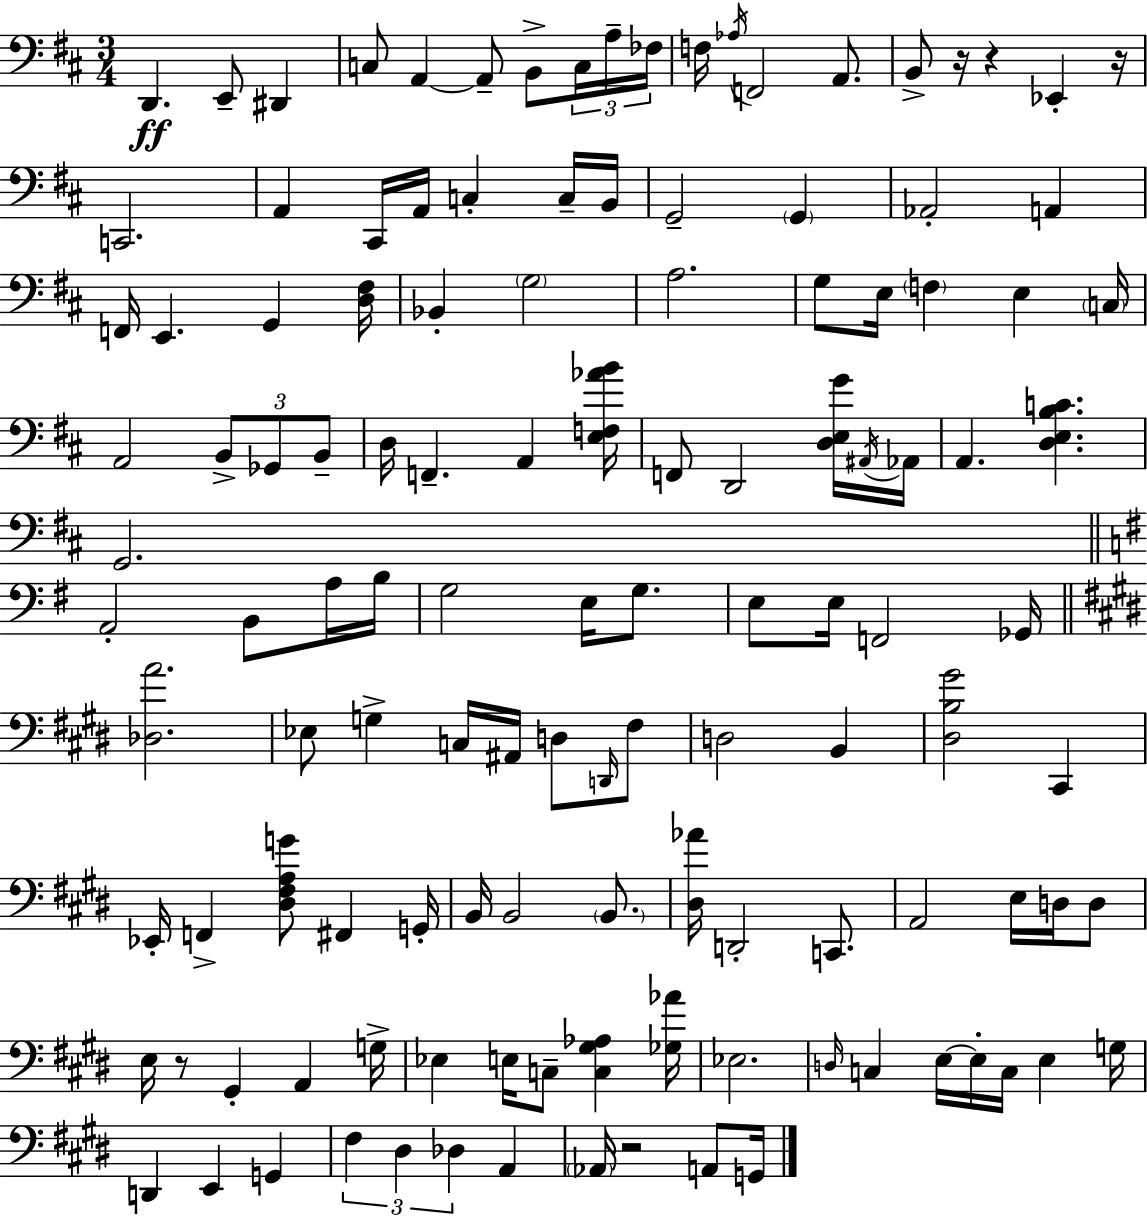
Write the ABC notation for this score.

X:1
T:
M:3/4
L:1/8
K:D clef=bass
!ff!D,,3 !tenuto!E,, ^D,,2 | =C, A,,2- !tenuto!A,, !accent!B,, (3=C,/2 !tenuto!A,/2 _F,/2 | =F,/2 {/_A,/2} =F,,4 =A,,3/2 | !accent!B,, z/2 z2 ._E,,2 z/2 |
=C,,6 | A,,2 C,,/2 A,,/2 .=C,2 !tenuto!=C,/2 B,,/2 | !tenuto!G,,4 G,,2 | ._A,,4 =A,,2 |
=F,,/2 E,,3 G,,2 [D,^F,]/2 | ._B,,2 G,4 | A,6 | G, E,/2 =F,2 E,2 =C,/2 |
A,,4 (3!accent!B,, _G,, !tenuto!B,, | D,/2 !tenuto!=F,,3 A,,2 [E,=F,_AB]/2 | =F,, D,,4 [D,E,G]/2 {/^A,,/2} _A,,/2 | A,,3 [D,E,B,=C]3 |
G,,6 ||
K:G clef=bass
.A,,4 B,, A,/2 B,/2 | G,4 E,/2 G,3/2 | E, E,/2 =F,,4 _G,,/2 ||
K:E clef=bass
[_D,A]6 | _E, !accent!=G,2 =C,/2 ^A,,/2 =D, {=D,,/2} F, | =D,4 B,,2 | [D,B,G]4 C,,2 |
._E,,/2 !accent!=F,,2 [D,^F,A,=G] ^F,,2 .=G,,/2 | B,,/2 B,,4 B,,3/2 | [D,_A]/2 .=D,,4 =C,,3/2 | A,,4 E,/2 =D,/2 =D, |
E,/2 z .G,,2 A,,2 !accent!=G,/2 | _E,2 =E,/2 !tenuto!=C, [=C,G,_A,]2 [_G,_A]/2 | _E,6 | {=D,/2} =C,2 E,/2- .E,/2 =C,/2 E,2 =G,/2 |
=D,,2 E,,2 =G,,2 | (3F,2 D,2 _D,2 A,,2 | _A,,/2 z4 =A,, =G,,/2 |]